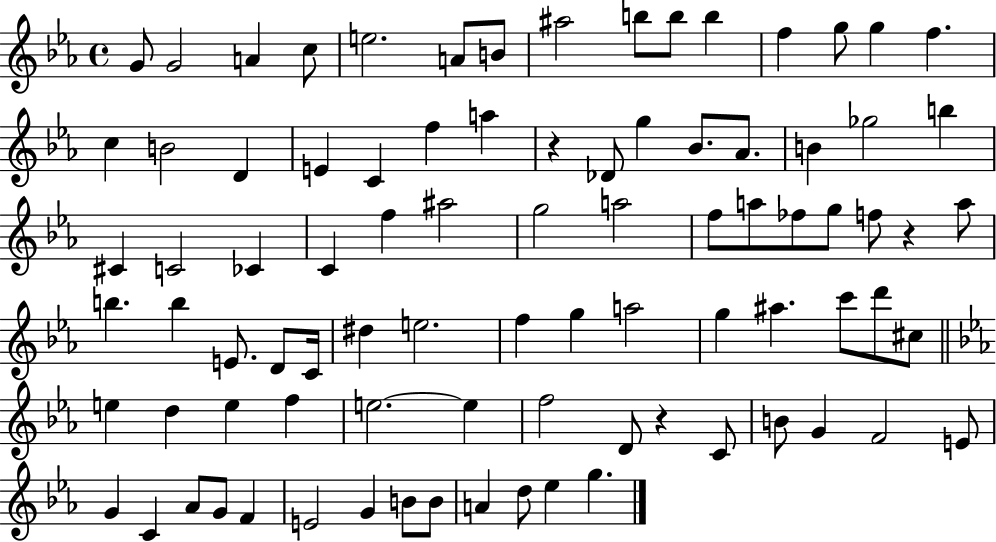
X:1
T:
M:C
L:1/8
K:Eb
G G4 =A2 c | =e6 =A =B | ^a4 =b =b =b2 | f2 g g2 f3 |
c2 =B4 D2 | =E2 C2 f2 =a2 | z2 _D g2 B3/2 A3/2 | =B2 _g4 =b2 |
^C2 =C4 _C2 | C2 f2 ^a4 | g4 =a4 | f =a _f g =f z2 =a |
=b3 =b2 =E3/2 D C/2 | ^d2 =e6 | f2 g2 =a4 | g2 ^a3 c' d' ^c ||
K:Eb
=e2 d2 =e2 f2 | =e6- =e2 | f4 D z2 C | =B G2 F4 =E |
G2 C2 A G F2 | =E4 G2 =B =B | =A2 d e2 g3 |]